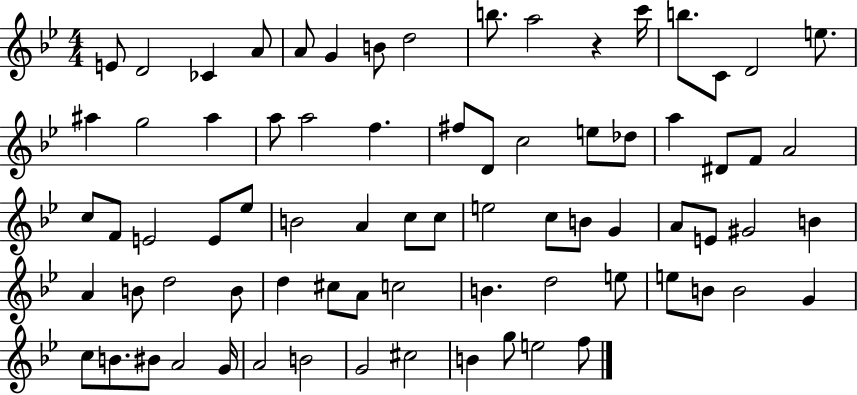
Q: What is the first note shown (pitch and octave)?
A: E4